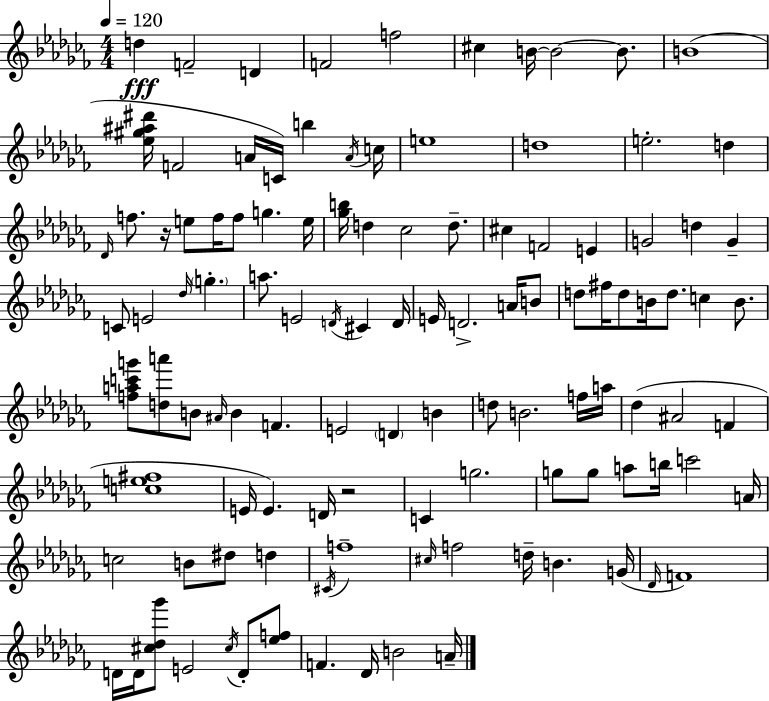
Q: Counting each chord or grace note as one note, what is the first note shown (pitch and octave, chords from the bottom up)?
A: D5